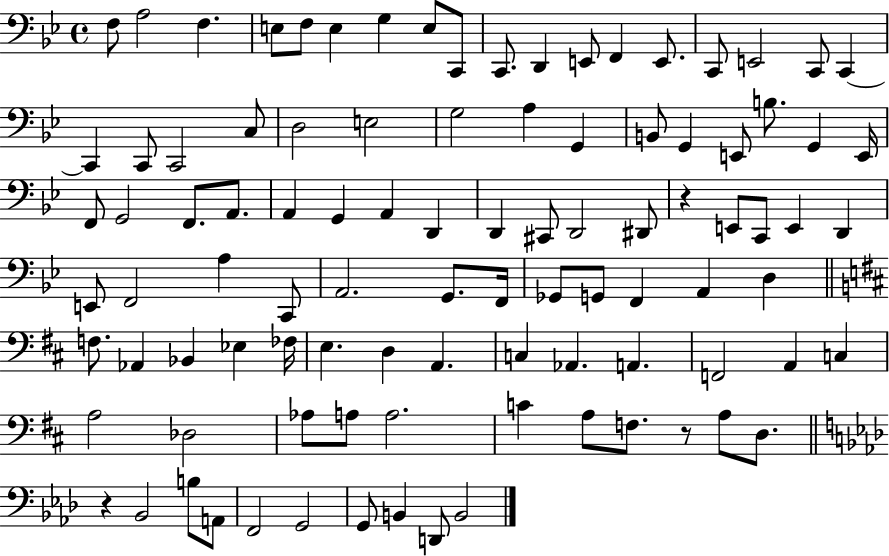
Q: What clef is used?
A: bass